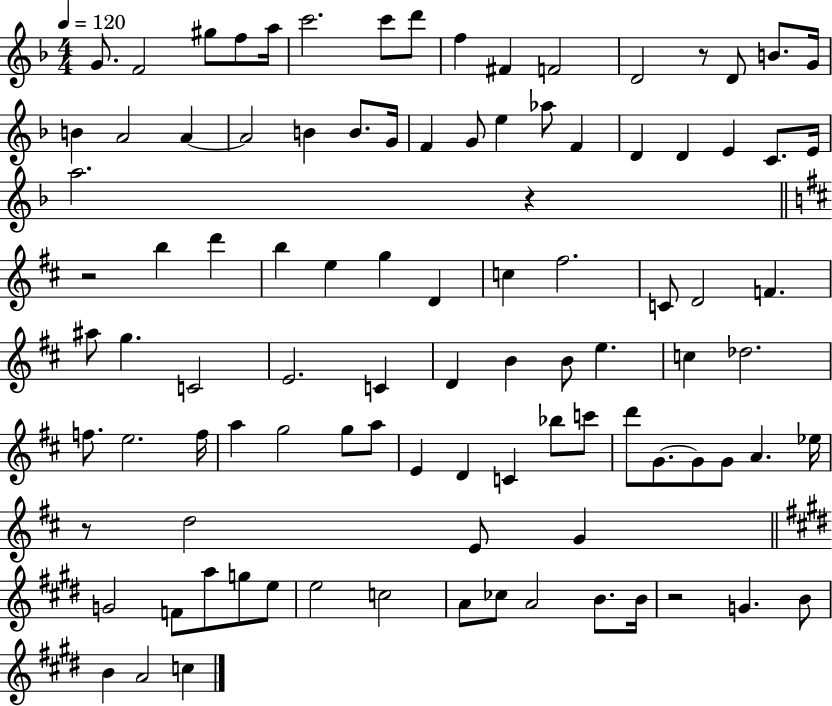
G4/e. F4/h G#5/e F5/e A5/s C6/h. C6/e D6/e F5/q F#4/q F4/h D4/h R/e D4/e B4/e. G4/s B4/q A4/h A4/q A4/h B4/q B4/e. G4/s F4/q G4/e E5/q Ab5/e F4/q D4/q D4/q E4/q C4/e. E4/s A5/h. R/q R/h B5/q D6/q B5/q E5/q G5/q D4/q C5/q F#5/h. C4/e D4/h F4/q. A#5/e G5/q. C4/h E4/h. C4/q D4/q B4/q B4/e E5/q. C5/q Db5/h. F5/e. E5/h. F5/s A5/q G5/h G5/e A5/e E4/q D4/q C4/q Bb5/e C6/e D6/e G4/e. G4/e G4/e A4/q. Eb5/s R/e D5/h E4/e G4/q G4/h F4/e A5/e G5/e E5/e E5/h C5/h A4/e Cb5/e A4/h B4/e. B4/s R/h G4/q. B4/e B4/q A4/h C5/q